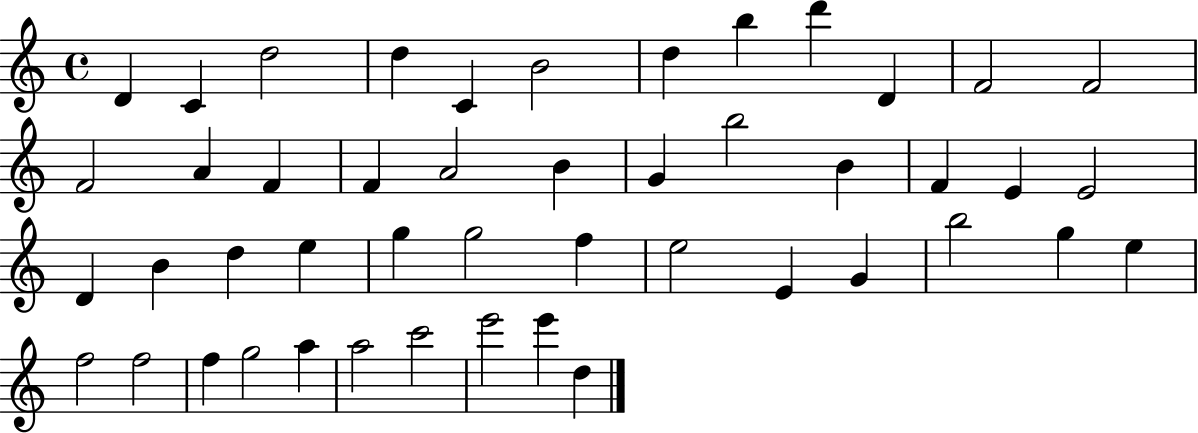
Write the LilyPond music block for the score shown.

{
  \clef treble
  \time 4/4
  \defaultTimeSignature
  \key c \major
  d'4 c'4 d''2 | d''4 c'4 b'2 | d''4 b''4 d'''4 d'4 | f'2 f'2 | \break f'2 a'4 f'4 | f'4 a'2 b'4 | g'4 b''2 b'4 | f'4 e'4 e'2 | \break d'4 b'4 d''4 e''4 | g''4 g''2 f''4 | e''2 e'4 g'4 | b''2 g''4 e''4 | \break f''2 f''2 | f''4 g''2 a''4 | a''2 c'''2 | e'''2 e'''4 d''4 | \break \bar "|."
}